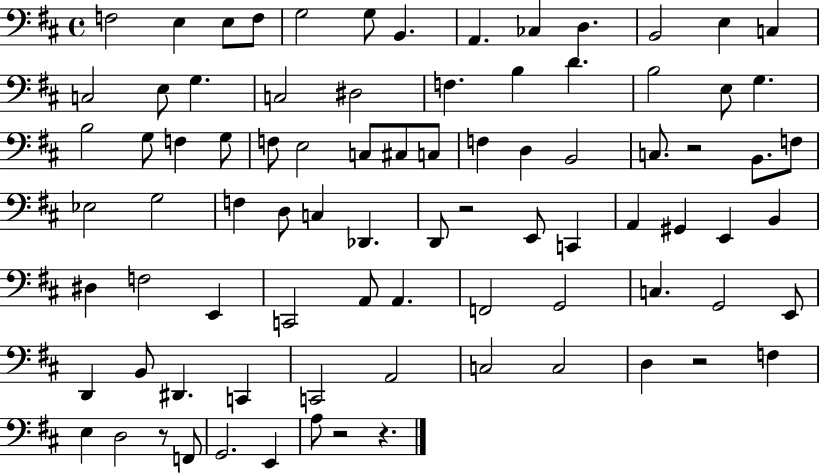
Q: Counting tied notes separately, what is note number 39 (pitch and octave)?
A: F3